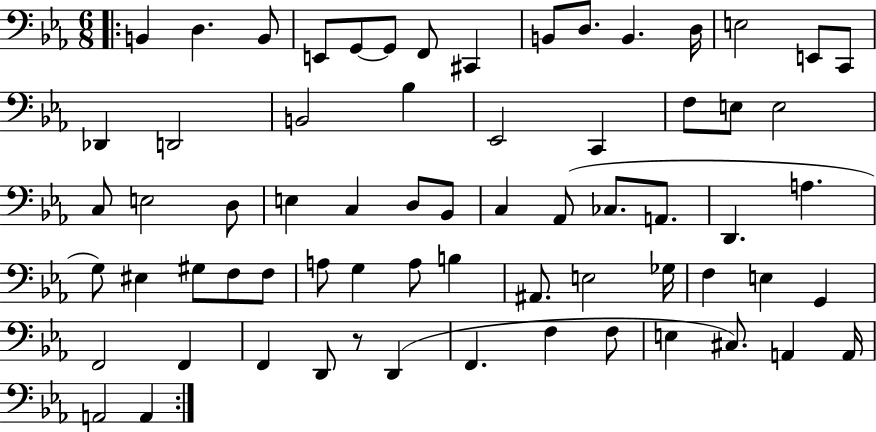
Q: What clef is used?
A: bass